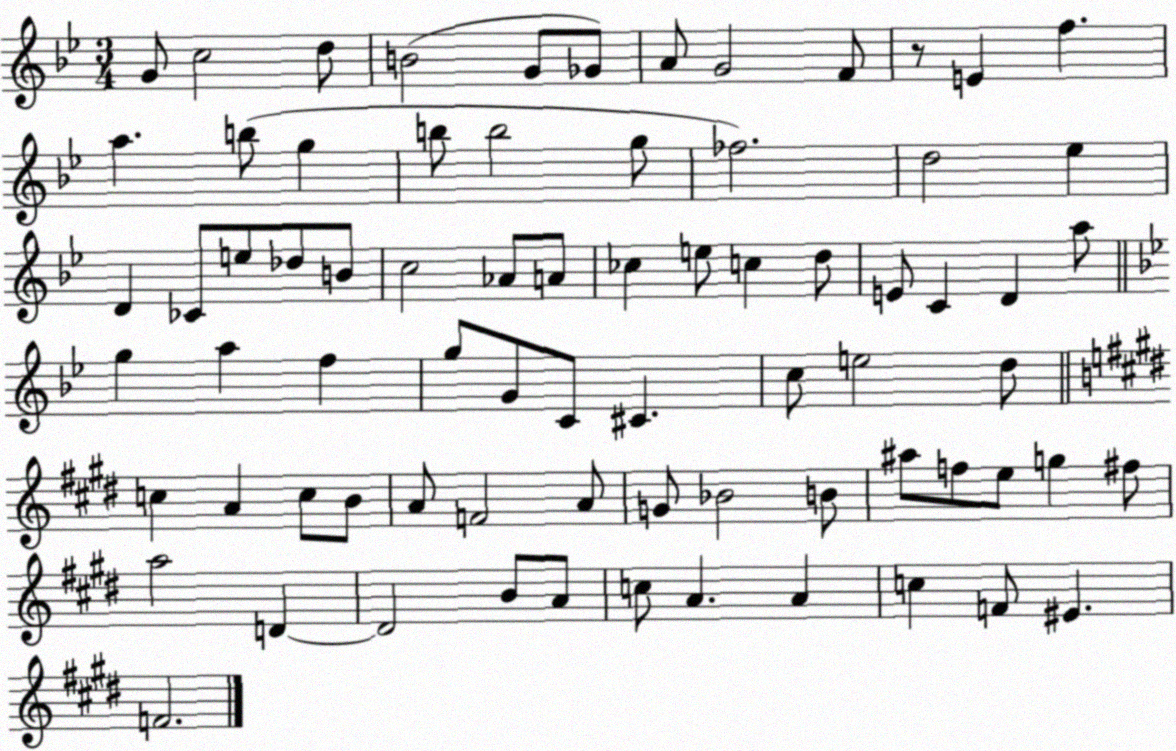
X:1
T:
M:3/4
L:1/8
K:Bb
G c4 d | (=B4 G _G) | A G4 F | z =E2 f3 |
a3 (=b g2 | =b =b4 g | _f6) | d4 e2 |
D2 _C =e _d =B | c4 _A =A | _c2 =e =c2 d | =E C2 D2 a ||
K:Gm
g2 a2 f2 | g G C ^C3 | c =e4 d ||
K:E
=c2 A2 =c B | A =F4 A | =G _B4 =B | ^a =f e =g2 ^f |
a4 =D2- | =D4 B A | =c A3 A2 | =c2 =F ^E3 |
=F6 |]